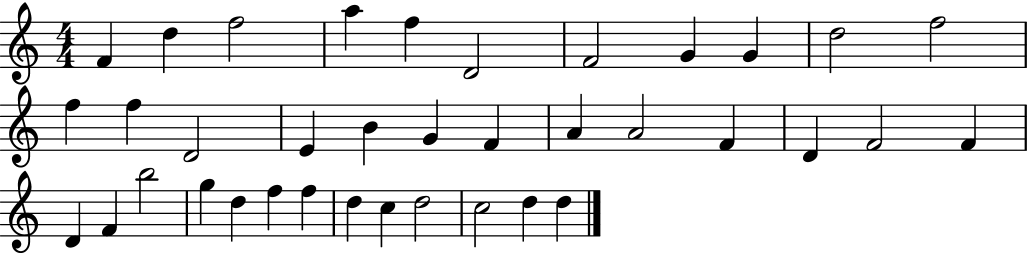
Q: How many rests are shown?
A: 0